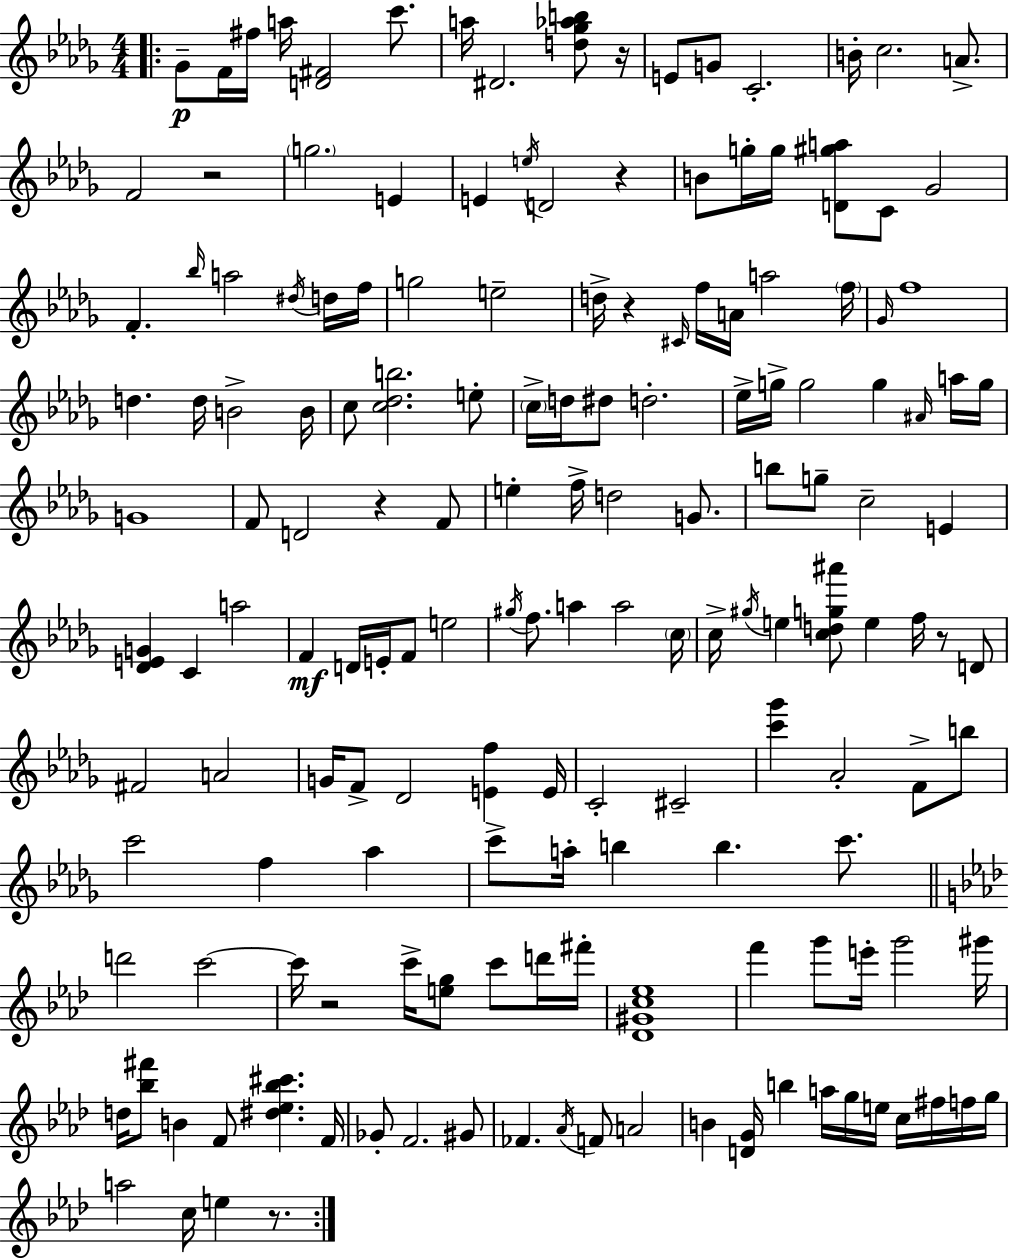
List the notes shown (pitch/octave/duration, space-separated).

Gb4/e F4/s F#5/s A5/s [D4,F#4]/h C6/e. A5/s D#4/h. [D5,Gb5,Ab5,B5]/e R/s E4/e G4/e C4/h. B4/s C5/h. A4/e. F4/h R/h G5/h. E4/q E4/q {E5/s} D4/h R/q B4/e G5/s G5/s [D4,G#5,A5]/e C4/e Gb4/h F4/q. {Bb5/s} A5/h {D#5/s} D5/s F5/s G5/h E5/h D5/s R/q {C#4/s} F5/s A4/s A5/h F5/s {Gb4/s} F5/w D5/q. D5/s B4/h B4/s C5/e [C5,Db5,B5]/h. E5/e C5/s D5/s D#5/e D5/h. Eb5/s G5/s G5/h G5/q {A#4/s} A5/s G5/s G4/w F4/e D4/h R/q F4/e E5/q F5/s D5/h G4/e. B5/e G5/e C5/h E4/q [Db4,E4,G4]/q C4/q A5/h F4/q D4/s E4/s F4/e E5/h {G#5/s} F5/e. A5/q A5/h C5/s C5/s {G#5/s} E5/q [C5,D5,G5,A#6]/e E5/q F5/s R/e D4/e F#4/h A4/h G4/s F4/e Db4/h [E4,F5]/q E4/s C4/h C#4/h [C6,Gb6]/q Ab4/h F4/e B5/e C6/h F5/q Ab5/q C6/e A5/s B5/q B5/q. C6/e. D6/h C6/h C6/s R/h C6/s [E5,G5]/e C6/e D6/s F#6/s [Db4,G#4,C5,Eb5]/w F6/q G6/e E6/s G6/h G#6/s D5/s [Bb5,F#6]/e B4/q F4/e [D#5,Eb5,Bb5,C#6]/q. F4/s Gb4/e F4/h. G#4/e Fb4/q. {Ab4/s} F4/e A4/h B4/q [D4,G4]/s B5/q A5/s G5/s E5/s C5/s F#5/s F5/s G5/s A5/h C5/s E5/q R/e.